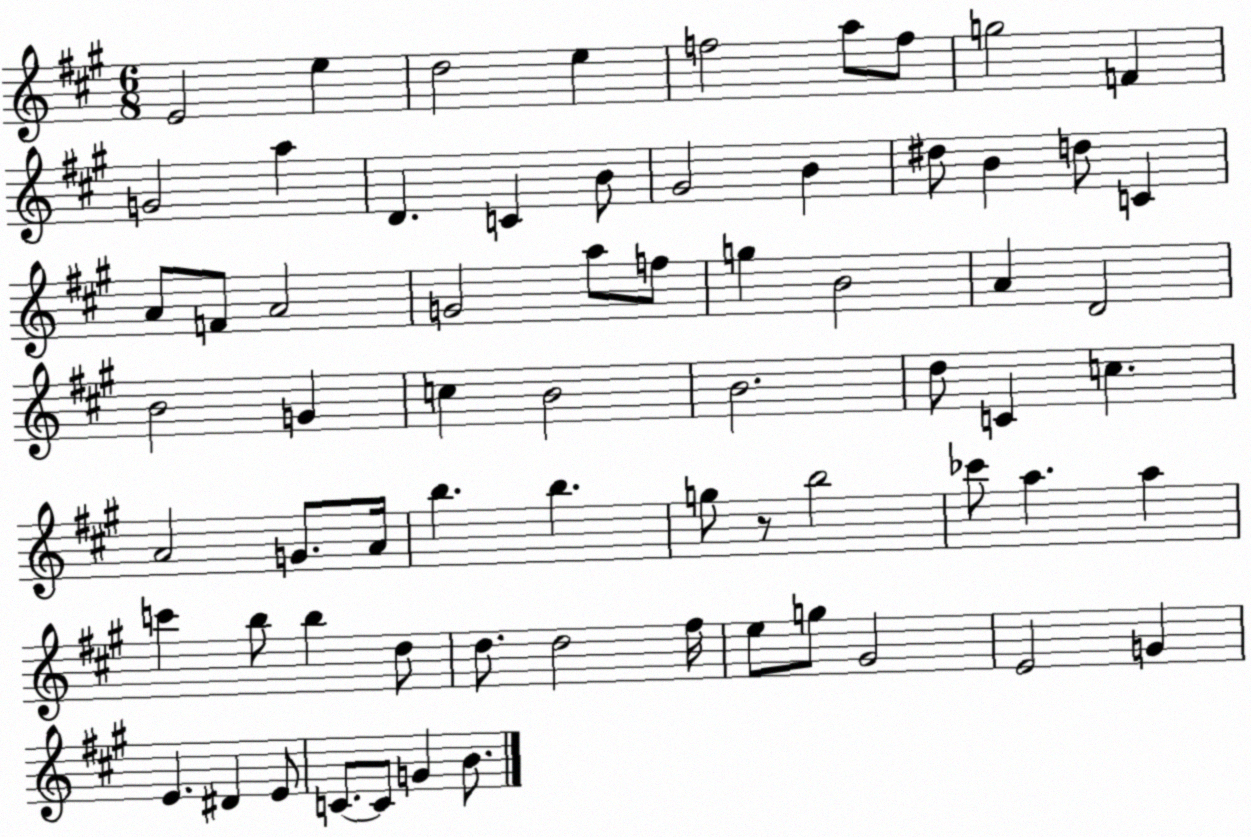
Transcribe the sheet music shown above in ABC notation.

X:1
T:
M:6/8
L:1/8
K:A
E4 e2 | d4 e2 | =f4 a =f | =g4 =F2 |
=G4 a2 | D3 =C2 B | G4 B2 | ^d B2 =d =C2 |
A =F A4 | =G4 a =f | =g2 B4 | A2 D4 |
B4 =G2 | =c2 B4 | B6 | d =C2 =c3 |
A4 =G3/2 A/2 | b3 b3 | =g z b4 | _c' a3 a2 |
=c'2 b b2 d | d3/2 d4 f/2 | e =g ^G4 | E4 =G2 |
E3 ^D2 E | =C3/2- =C =G2 B3/2 |]